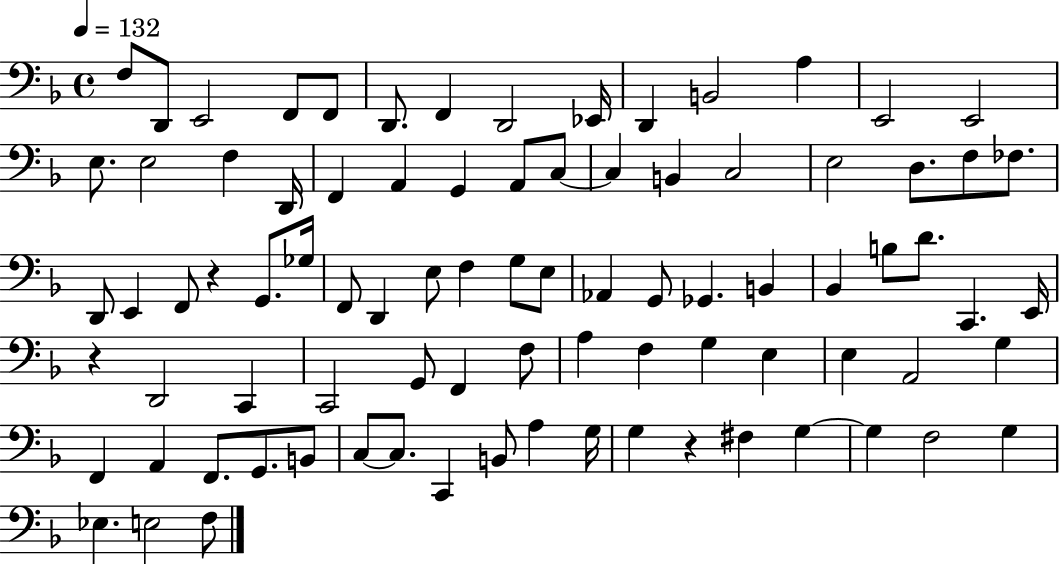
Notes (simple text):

F3/e D2/e E2/h F2/e F2/e D2/e. F2/q D2/h Eb2/s D2/q B2/h A3/q E2/h E2/h E3/e. E3/h F3/q D2/s F2/q A2/q G2/q A2/e C3/e C3/q B2/q C3/h E3/h D3/e. F3/e Fb3/e. D2/e E2/q F2/e R/q G2/e. Gb3/s F2/e D2/q E3/e F3/q G3/e E3/e Ab2/q G2/e Gb2/q. B2/q Bb2/q B3/e D4/e. C2/q. E2/s R/q D2/h C2/q C2/h G2/e F2/q F3/e A3/q F3/q G3/q E3/q E3/q A2/h G3/q F2/q A2/q F2/e. G2/e. B2/e C3/e C3/e. C2/q B2/e A3/q G3/s G3/q R/q F#3/q G3/q G3/q F3/h G3/q Eb3/q. E3/h F3/e